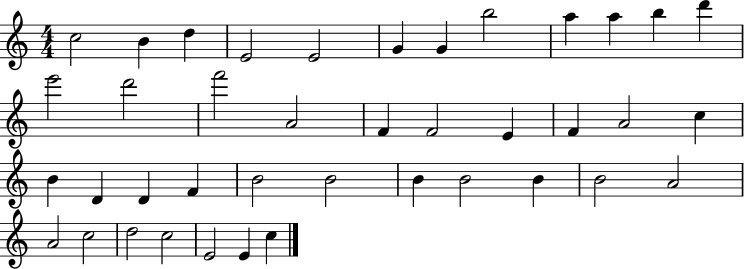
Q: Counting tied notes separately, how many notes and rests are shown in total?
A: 40